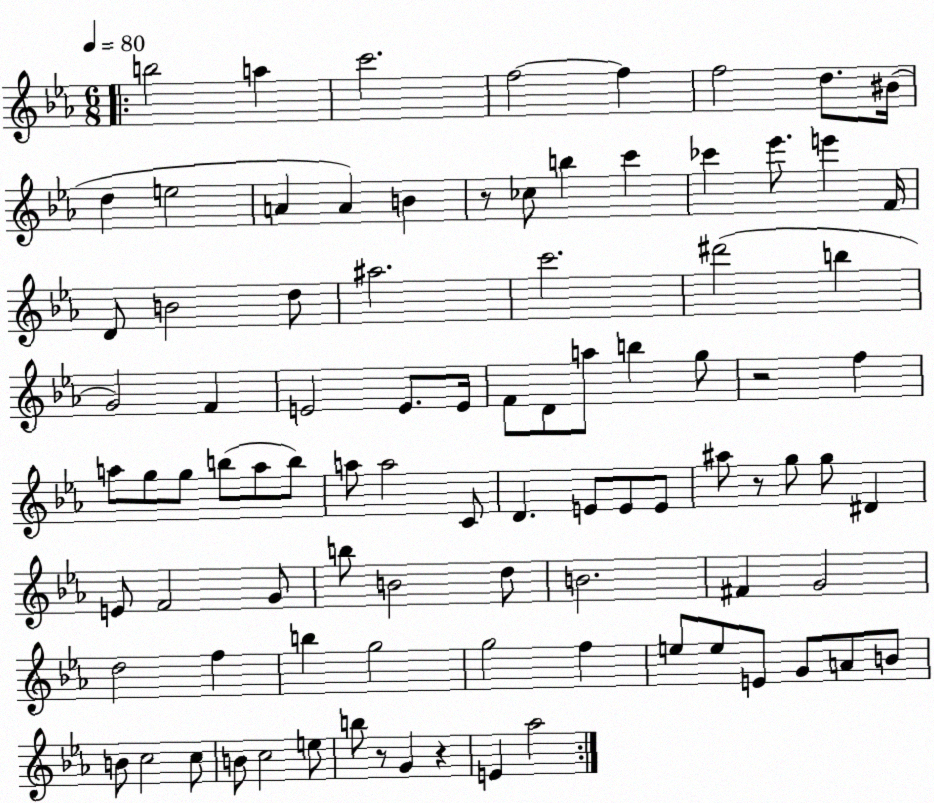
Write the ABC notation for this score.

X:1
T:
M:6/8
L:1/8
Q:1/4=80
K:Eb
|: =b4 =a2 | c'6 | f4- f2 | f4 d3/2 (^B/2 |
d2 =e4 | =A2 =A2) =B2 | z _c =b2 =c'2 | _c'2 e'3/2 =e'2 F/2 |
D =B4 d | ^a6 | c'6 | (^d'4 =b2 |
G4) F2 | =E4 =E3/2 =E/2 | F D =a =b2 g | z4 f2 |
=a g g (=b =a =b) | =a =a4 C | D3 =E =E =E | ^a z g g ^D2 |
=E F4 G | =b =B4 d | =B6 | ^F2 G4 |
d4 f2 | =b2 g4 | g4 f2 | =e =e =E G =A =B |
=B c4 c | =B c4 =e | =b z G2 z2 | =E2 a4 :|